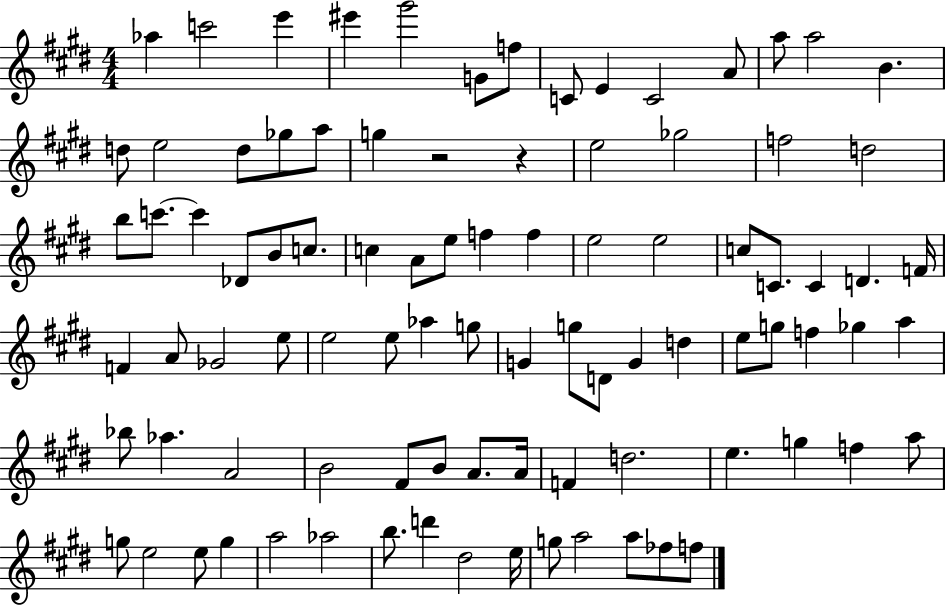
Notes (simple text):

Ab5/q C6/h E6/q E#6/q G#6/h G4/e F5/e C4/e E4/q C4/h A4/e A5/e A5/h B4/q. D5/e E5/h D5/e Gb5/e A5/e G5/q R/h R/q E5/h Gb5/h F5/h D5/h B5/e C6/e. C6/q Db4/e B4/e C5/e. C5/q A4/e E5/e F5/q F5/q E5/h E5/h C5/e C4/e. C4/q D4/q. F4/s F4/q A4/e Gb4/h E5/e E5/h E5/e Ab5/q G5/e G4/q G5/e D4/e G4/q D5/q E5/e G5/e F5/q Gb5/q A5/q Bb5/e Ab5/q. A4/h B4/h F#4/e B4/e A4/e. A4/s F4/q D5/h. E5/q. G5/q F5/q A5/e G5/e E5/h E5/e G5/q A5/h Ab5/h B5/e. D6/q D#5/h E5/s G5/e A5/h A5/e Fb5/e F5/e